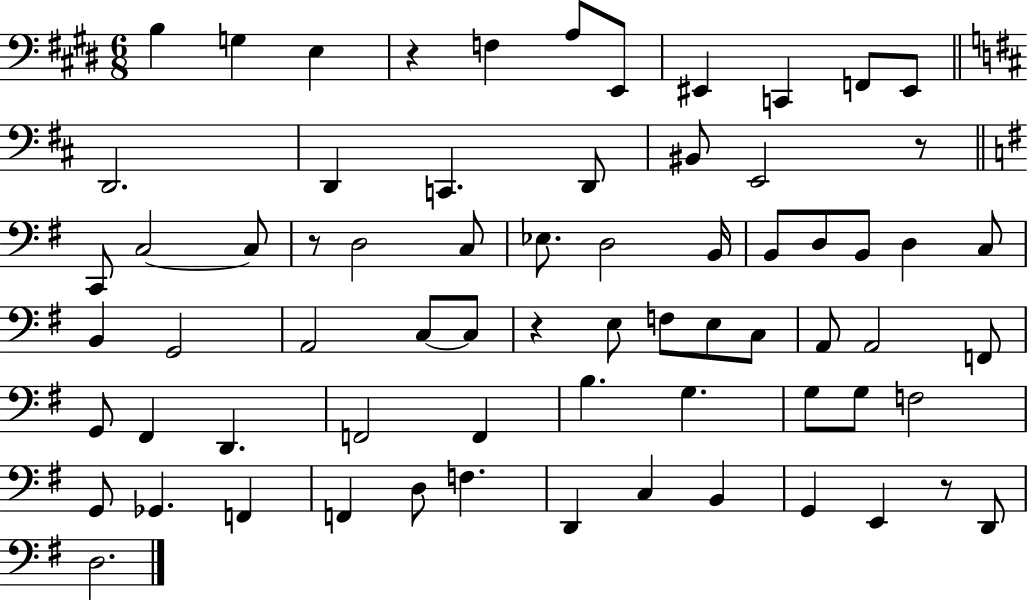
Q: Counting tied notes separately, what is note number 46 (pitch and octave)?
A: F2